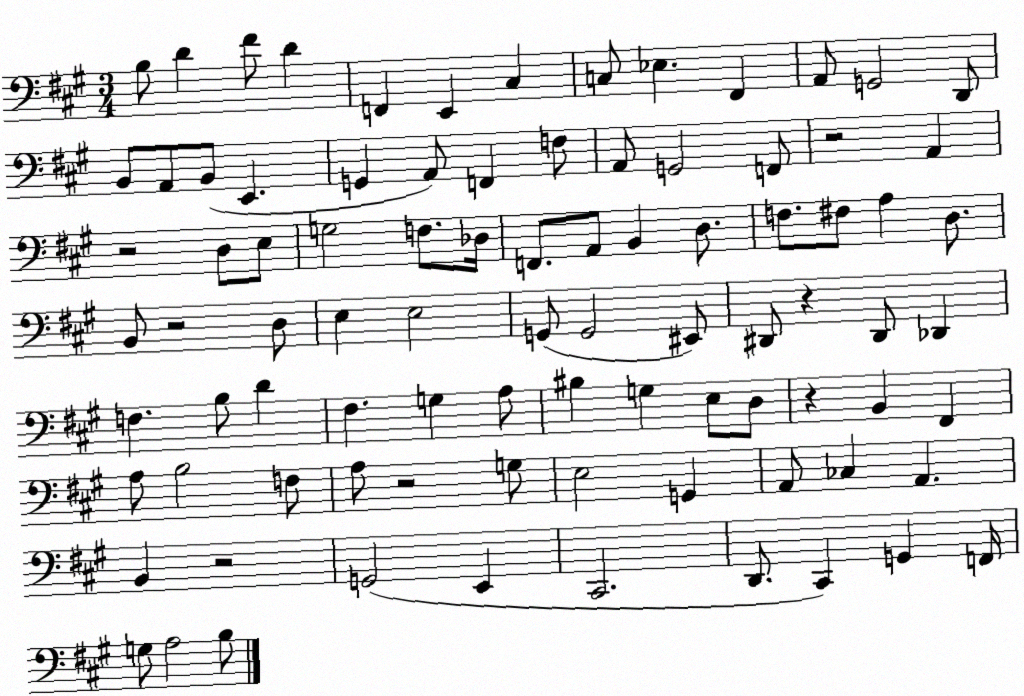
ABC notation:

X:1
T:
M:3/4
L:1/8
K:A clef=bass
B, D2 F D2 | =F,,2 E,,2 C,2 | =C, _E,3 F,,2 | A,, =G,,4 D,, |
B,, A,, (B,, E,,3 | =G,,2 A,,) =F,,2 =F, | A,, =G,,4 =F,, | z4 A,,2 |
z4 D, E, | =G,4 =F,3/2 _D,/2 | =F,,3/2 A,, B,,2 D,3/2 | =F,3/2 ^F, A,2 D,3/2 |
B,, z4 D, | E,2 E,4 | (=G,, =G,,4 ^E,,) | ^D,, z2 ^D,, _D,,2 |
=F,3 B, D2 | F,3 =G,2 A, | ^B,2 =G,2 E, D, | z2 B,,2 F,,2 |
A, B,4 =F, | A, z4 =G, | E,4 =G,,2 | A,, _C,2 A,,3 |
B,,2 z4 | (=G,,4 E,,2 | C,,6 | D,,3/2 C,,2) =G,,2 =F,,/2 |
=G, A,4 B, |]